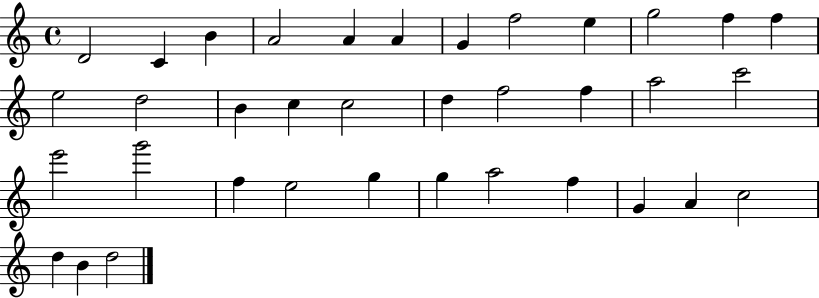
{
  \clef treble
  \time 4/4
  \defaultTimeSignature
  \key c \major
  d'2 c'4 b'4 | a'2 a'4 a'4 | g'4 f''2 e''4 | g''2 f''4 f''4 | \break e''2 d''2 | b'4 c''4 c''2 | d''4 f''2 f''4 | a''2 c'''2 | \break e'''2 g'''2 | f''4 e''2 g''4 | g''4 a''2 f''4 | g'4 a'4 c''2 | \break d''4 b'4 d''2 | \bar "|."
}